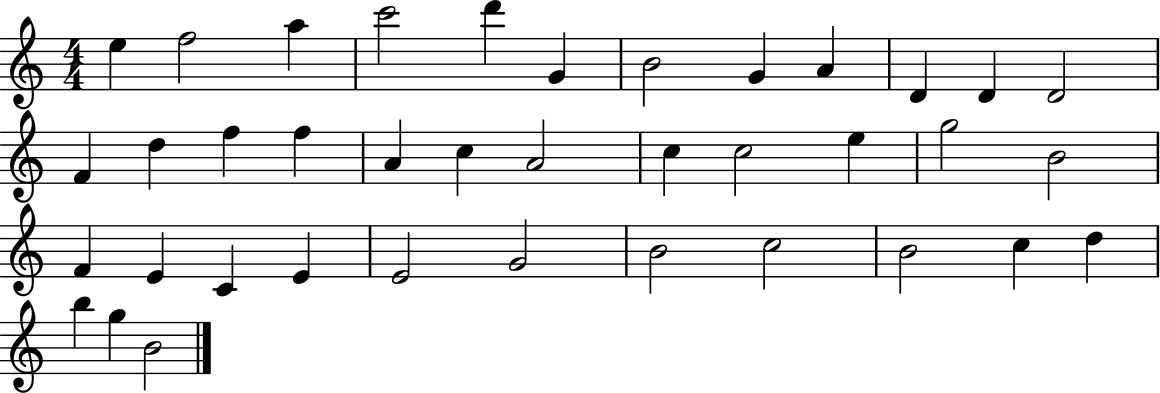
X:1
T:
M:4/4
L:1/8
K:C
e2 f4 a2 | c'4 d'2 G2 | B4 G2 A2 | D2 D2 D4 |
F2 d2 f2 f2 | A2 c2 A4 | c2 c4 e2 | g4 B4 |
F2 E2 C2 E2 | E4 G4 | B4 c4 | B4 c2 d2 |
b2 g2 B4 |]